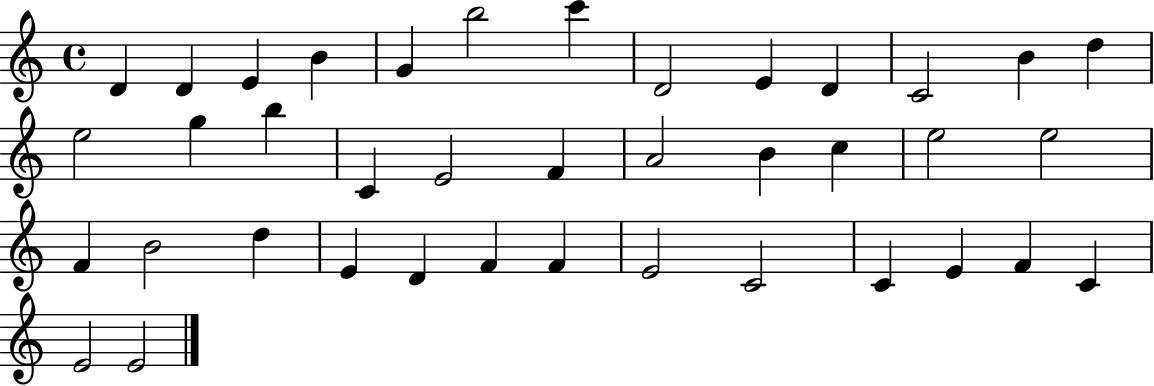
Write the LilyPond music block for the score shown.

{
  \clef treble
  \time 4/4
  \defaultTimeSignature
  \key c \major
  d'4 d'4 e'4 b'4 | g'4 b''2 c'''4 | d'2 e'4 d'4 | c'2 b'4 d''4 | \break e''2 g''4 b''4 | c'4 e'2 f'4 | a'2 b'4 c''4 | e''2 e''2 | \break f'4 b'2 d''4 | e'4 d'4 f'4 f'4 | e'2 c'2 | c'4 e'4 f'4 c'4 | \break e'2 e'2 | \bar "|."
}